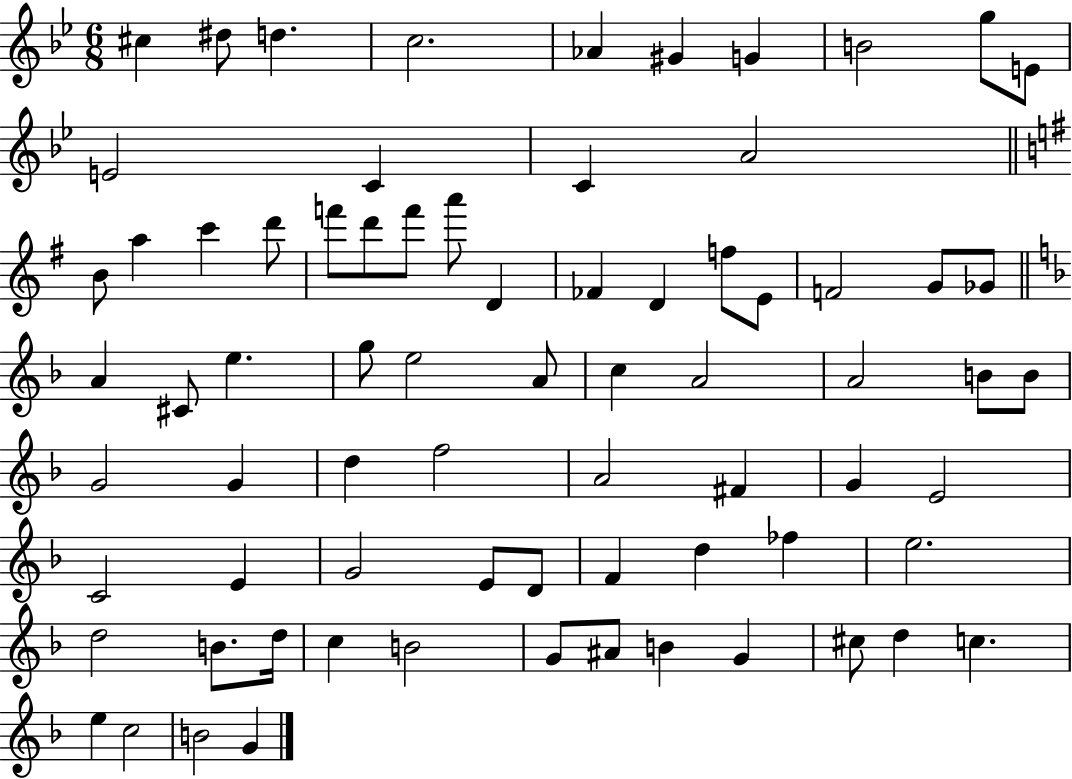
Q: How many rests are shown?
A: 0